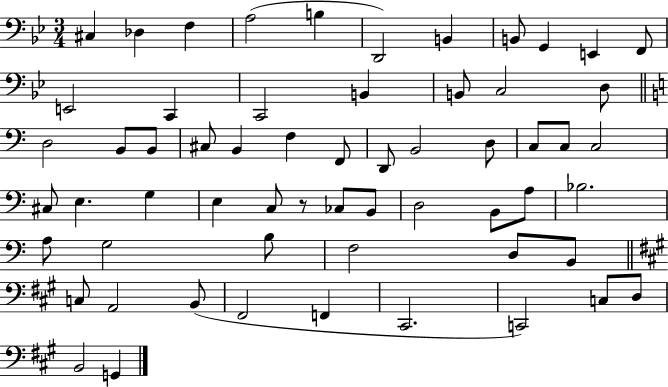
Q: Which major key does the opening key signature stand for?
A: Bb major